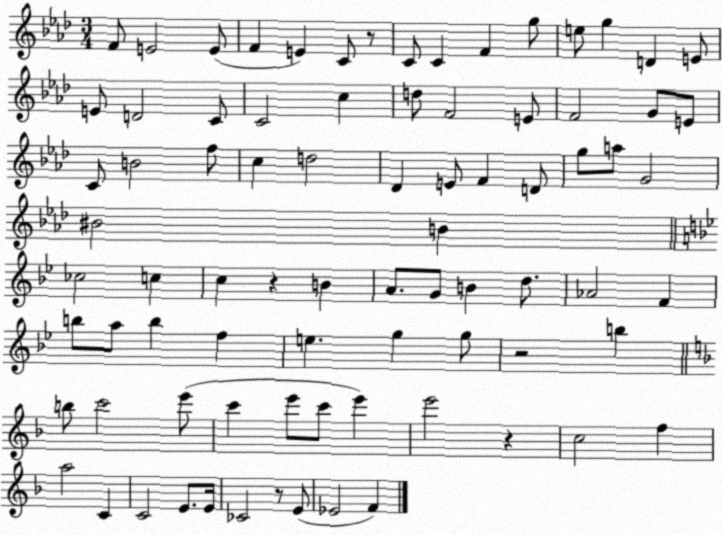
X:1
T:
M:3/4
L:1/8
K:Ab
F =E4 (=E | F2 =E2) C z | C C2 F2 g | =e g2 =D2 =E |
=E =D4 C | C4 c2 | =d F4 =E | F4 G =E |
C =B4 f | c2 =d4 | D2 =E F2 =D | g =a G4 |
^B4 =B2 ||
K:Bb
_c4 =c2 | c2 z2 =B2 | A3/2 G =B2 d3/2 | _A4 F2 |
=b a =b2 f2 | =e3 g2 g | z4 =b2 ||
K:F
=b c'4 (e' | c'2 e' c' e'2) | e'4 z2 | c4 f2 |
a4 C2 | C4 E3/2 E/2 | _C4 z (E | _E4 F2) |]